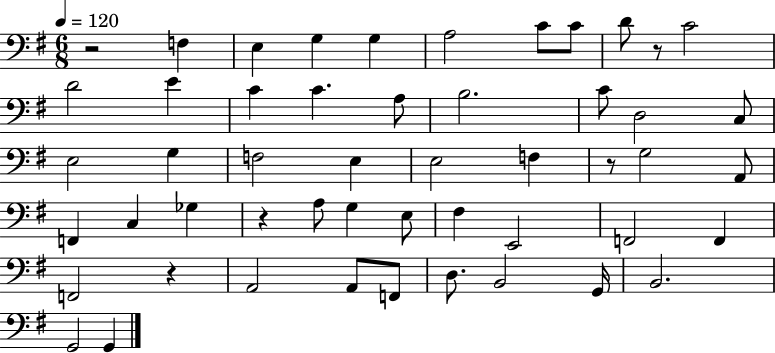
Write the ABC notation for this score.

X:1
T:
M:6/8
L:1/8
Q:1/4=120
K:G clef=bass
z4 =F,2 | E,2 G,2 G,2 | A,4 C C | D z C4 |
D4 E2 | C2 C3 A, | B,6 | C D,4 C, |
E,4 G,2 | =F,4 E,2 | E,4 =F,2 | z G,4 A,, |
=F,,2 C,2 _G,2 | z2 A, G,2 E, | F,2 E,,4 | =F,,4 =F,,2 |
=F,,4 z2 | A,,4 A,, =F,, | D,3/2 B,,4 G,,/2 | B,,6 |
G,,4 G,,2 |]